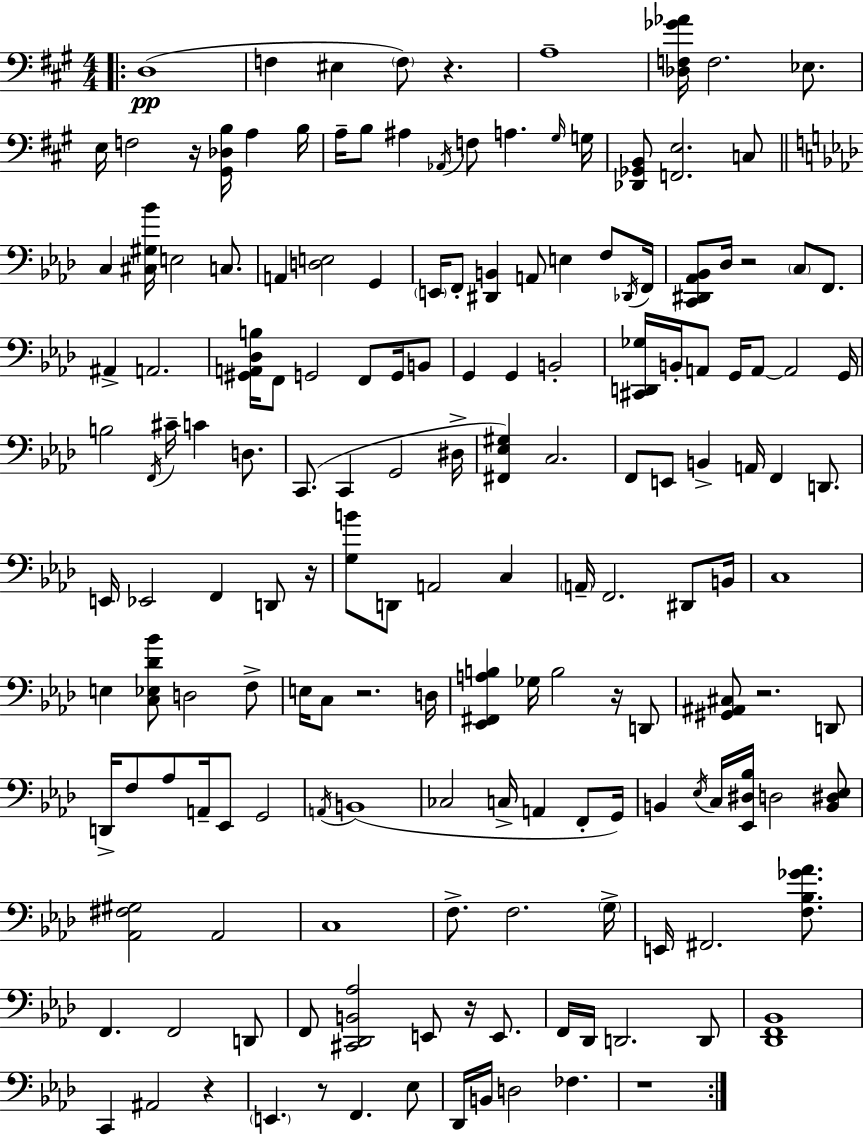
D3/w F3/q E#3/q F3/e R/q. A3/w [Db3,F3,Gb4,Ab4]/s F3/h. Eb3/e. E3/s F3/h R/s [G#2,Db3,B3]/s A3/q B3/s A3/s B3/e A#3/q {Ab2/s} F3/e A3/q. {G#3/s} G3/s [Db2,Gb2,B2]/e [F2,E3]/h. C3/e C3/q [C#3,G#3,Bb4]/s E3/h C3/e. A2/q [D3,E3]/h G2/q E2/s F2/e [D#2,B2]/q A2/e E3/q F3/e {Db2/s} F2/s [C2,D#2,Ab2,Bb2]/e Db3/s R/h C3/e F2/e. A#2/q A2/h. [G#2,A2,Db3,B3]/s F2/e G2/h F2/e G2/s B2/e G2/q G2/q B2/h [C#2,D2,Gb3]/s B2/s A2/e G2/s A2/e A2/h G2/s B3/h {F2/s} C#4/s C4/q D3/e. C2/e. C2/q G2/h D#3/s [F#2,Eb3,G#3]/q C3/h. F2/e E2/e B2/q A2/s F2/q D2/e. E2/s Eb2/h F2/q D2/e R/s [G3,B4]/e D2/e A2/h C3/q A2/s F2/h. D#2/e B2/s C3/w E3/q [C3,Eb3,Db4,Bb4]/e D3/h F3/e E3/s C3/e R/h. D3/s [Eb2,F#2,A3,B3]/q Gb3/s B3/h R/s D2/e [G#2,A#2,C#3]/e R/h. D2/e D2/s F3/e Ab3/e A2/s Eb2/e G2/h {A2/s} B2/w Cb3/h C3/s A2/q F2/e G2/s B2/q {Eb3/s} C3/s [Eb2,D#3,Bb3]/s D3/h [B2,D#3,Eb3]/e [Ab2,F#3,G#3]/h Ab2/h C3/w F3/e. F3/h. G3/s E2/s F#2/h. [F3,Bb3,Gb4,Ab4]/e. F2/q. F2/h D2/e F2/e [C#2,Db2,B2,Ab3]/h E2/e R/s E2/e. F2/s Db2/s D2/h. D2/e [Db2,F2,Bb2]/w C2/q A#2/h R/q E2/q. R/e F2/q. Eb3/e Db2/s B2/s D3/h Fb3/q. R/w